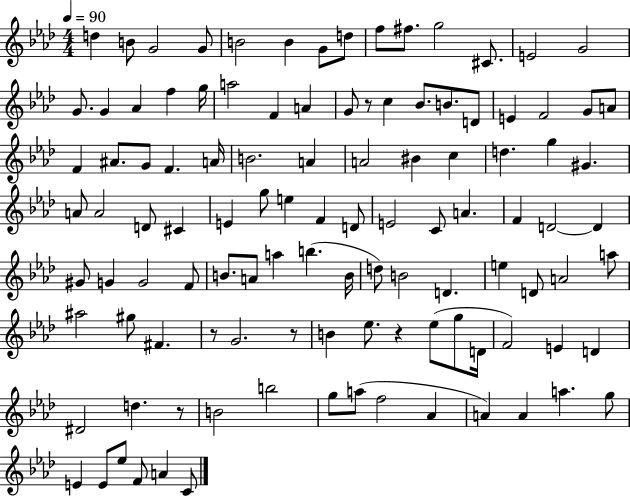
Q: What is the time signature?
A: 4/4